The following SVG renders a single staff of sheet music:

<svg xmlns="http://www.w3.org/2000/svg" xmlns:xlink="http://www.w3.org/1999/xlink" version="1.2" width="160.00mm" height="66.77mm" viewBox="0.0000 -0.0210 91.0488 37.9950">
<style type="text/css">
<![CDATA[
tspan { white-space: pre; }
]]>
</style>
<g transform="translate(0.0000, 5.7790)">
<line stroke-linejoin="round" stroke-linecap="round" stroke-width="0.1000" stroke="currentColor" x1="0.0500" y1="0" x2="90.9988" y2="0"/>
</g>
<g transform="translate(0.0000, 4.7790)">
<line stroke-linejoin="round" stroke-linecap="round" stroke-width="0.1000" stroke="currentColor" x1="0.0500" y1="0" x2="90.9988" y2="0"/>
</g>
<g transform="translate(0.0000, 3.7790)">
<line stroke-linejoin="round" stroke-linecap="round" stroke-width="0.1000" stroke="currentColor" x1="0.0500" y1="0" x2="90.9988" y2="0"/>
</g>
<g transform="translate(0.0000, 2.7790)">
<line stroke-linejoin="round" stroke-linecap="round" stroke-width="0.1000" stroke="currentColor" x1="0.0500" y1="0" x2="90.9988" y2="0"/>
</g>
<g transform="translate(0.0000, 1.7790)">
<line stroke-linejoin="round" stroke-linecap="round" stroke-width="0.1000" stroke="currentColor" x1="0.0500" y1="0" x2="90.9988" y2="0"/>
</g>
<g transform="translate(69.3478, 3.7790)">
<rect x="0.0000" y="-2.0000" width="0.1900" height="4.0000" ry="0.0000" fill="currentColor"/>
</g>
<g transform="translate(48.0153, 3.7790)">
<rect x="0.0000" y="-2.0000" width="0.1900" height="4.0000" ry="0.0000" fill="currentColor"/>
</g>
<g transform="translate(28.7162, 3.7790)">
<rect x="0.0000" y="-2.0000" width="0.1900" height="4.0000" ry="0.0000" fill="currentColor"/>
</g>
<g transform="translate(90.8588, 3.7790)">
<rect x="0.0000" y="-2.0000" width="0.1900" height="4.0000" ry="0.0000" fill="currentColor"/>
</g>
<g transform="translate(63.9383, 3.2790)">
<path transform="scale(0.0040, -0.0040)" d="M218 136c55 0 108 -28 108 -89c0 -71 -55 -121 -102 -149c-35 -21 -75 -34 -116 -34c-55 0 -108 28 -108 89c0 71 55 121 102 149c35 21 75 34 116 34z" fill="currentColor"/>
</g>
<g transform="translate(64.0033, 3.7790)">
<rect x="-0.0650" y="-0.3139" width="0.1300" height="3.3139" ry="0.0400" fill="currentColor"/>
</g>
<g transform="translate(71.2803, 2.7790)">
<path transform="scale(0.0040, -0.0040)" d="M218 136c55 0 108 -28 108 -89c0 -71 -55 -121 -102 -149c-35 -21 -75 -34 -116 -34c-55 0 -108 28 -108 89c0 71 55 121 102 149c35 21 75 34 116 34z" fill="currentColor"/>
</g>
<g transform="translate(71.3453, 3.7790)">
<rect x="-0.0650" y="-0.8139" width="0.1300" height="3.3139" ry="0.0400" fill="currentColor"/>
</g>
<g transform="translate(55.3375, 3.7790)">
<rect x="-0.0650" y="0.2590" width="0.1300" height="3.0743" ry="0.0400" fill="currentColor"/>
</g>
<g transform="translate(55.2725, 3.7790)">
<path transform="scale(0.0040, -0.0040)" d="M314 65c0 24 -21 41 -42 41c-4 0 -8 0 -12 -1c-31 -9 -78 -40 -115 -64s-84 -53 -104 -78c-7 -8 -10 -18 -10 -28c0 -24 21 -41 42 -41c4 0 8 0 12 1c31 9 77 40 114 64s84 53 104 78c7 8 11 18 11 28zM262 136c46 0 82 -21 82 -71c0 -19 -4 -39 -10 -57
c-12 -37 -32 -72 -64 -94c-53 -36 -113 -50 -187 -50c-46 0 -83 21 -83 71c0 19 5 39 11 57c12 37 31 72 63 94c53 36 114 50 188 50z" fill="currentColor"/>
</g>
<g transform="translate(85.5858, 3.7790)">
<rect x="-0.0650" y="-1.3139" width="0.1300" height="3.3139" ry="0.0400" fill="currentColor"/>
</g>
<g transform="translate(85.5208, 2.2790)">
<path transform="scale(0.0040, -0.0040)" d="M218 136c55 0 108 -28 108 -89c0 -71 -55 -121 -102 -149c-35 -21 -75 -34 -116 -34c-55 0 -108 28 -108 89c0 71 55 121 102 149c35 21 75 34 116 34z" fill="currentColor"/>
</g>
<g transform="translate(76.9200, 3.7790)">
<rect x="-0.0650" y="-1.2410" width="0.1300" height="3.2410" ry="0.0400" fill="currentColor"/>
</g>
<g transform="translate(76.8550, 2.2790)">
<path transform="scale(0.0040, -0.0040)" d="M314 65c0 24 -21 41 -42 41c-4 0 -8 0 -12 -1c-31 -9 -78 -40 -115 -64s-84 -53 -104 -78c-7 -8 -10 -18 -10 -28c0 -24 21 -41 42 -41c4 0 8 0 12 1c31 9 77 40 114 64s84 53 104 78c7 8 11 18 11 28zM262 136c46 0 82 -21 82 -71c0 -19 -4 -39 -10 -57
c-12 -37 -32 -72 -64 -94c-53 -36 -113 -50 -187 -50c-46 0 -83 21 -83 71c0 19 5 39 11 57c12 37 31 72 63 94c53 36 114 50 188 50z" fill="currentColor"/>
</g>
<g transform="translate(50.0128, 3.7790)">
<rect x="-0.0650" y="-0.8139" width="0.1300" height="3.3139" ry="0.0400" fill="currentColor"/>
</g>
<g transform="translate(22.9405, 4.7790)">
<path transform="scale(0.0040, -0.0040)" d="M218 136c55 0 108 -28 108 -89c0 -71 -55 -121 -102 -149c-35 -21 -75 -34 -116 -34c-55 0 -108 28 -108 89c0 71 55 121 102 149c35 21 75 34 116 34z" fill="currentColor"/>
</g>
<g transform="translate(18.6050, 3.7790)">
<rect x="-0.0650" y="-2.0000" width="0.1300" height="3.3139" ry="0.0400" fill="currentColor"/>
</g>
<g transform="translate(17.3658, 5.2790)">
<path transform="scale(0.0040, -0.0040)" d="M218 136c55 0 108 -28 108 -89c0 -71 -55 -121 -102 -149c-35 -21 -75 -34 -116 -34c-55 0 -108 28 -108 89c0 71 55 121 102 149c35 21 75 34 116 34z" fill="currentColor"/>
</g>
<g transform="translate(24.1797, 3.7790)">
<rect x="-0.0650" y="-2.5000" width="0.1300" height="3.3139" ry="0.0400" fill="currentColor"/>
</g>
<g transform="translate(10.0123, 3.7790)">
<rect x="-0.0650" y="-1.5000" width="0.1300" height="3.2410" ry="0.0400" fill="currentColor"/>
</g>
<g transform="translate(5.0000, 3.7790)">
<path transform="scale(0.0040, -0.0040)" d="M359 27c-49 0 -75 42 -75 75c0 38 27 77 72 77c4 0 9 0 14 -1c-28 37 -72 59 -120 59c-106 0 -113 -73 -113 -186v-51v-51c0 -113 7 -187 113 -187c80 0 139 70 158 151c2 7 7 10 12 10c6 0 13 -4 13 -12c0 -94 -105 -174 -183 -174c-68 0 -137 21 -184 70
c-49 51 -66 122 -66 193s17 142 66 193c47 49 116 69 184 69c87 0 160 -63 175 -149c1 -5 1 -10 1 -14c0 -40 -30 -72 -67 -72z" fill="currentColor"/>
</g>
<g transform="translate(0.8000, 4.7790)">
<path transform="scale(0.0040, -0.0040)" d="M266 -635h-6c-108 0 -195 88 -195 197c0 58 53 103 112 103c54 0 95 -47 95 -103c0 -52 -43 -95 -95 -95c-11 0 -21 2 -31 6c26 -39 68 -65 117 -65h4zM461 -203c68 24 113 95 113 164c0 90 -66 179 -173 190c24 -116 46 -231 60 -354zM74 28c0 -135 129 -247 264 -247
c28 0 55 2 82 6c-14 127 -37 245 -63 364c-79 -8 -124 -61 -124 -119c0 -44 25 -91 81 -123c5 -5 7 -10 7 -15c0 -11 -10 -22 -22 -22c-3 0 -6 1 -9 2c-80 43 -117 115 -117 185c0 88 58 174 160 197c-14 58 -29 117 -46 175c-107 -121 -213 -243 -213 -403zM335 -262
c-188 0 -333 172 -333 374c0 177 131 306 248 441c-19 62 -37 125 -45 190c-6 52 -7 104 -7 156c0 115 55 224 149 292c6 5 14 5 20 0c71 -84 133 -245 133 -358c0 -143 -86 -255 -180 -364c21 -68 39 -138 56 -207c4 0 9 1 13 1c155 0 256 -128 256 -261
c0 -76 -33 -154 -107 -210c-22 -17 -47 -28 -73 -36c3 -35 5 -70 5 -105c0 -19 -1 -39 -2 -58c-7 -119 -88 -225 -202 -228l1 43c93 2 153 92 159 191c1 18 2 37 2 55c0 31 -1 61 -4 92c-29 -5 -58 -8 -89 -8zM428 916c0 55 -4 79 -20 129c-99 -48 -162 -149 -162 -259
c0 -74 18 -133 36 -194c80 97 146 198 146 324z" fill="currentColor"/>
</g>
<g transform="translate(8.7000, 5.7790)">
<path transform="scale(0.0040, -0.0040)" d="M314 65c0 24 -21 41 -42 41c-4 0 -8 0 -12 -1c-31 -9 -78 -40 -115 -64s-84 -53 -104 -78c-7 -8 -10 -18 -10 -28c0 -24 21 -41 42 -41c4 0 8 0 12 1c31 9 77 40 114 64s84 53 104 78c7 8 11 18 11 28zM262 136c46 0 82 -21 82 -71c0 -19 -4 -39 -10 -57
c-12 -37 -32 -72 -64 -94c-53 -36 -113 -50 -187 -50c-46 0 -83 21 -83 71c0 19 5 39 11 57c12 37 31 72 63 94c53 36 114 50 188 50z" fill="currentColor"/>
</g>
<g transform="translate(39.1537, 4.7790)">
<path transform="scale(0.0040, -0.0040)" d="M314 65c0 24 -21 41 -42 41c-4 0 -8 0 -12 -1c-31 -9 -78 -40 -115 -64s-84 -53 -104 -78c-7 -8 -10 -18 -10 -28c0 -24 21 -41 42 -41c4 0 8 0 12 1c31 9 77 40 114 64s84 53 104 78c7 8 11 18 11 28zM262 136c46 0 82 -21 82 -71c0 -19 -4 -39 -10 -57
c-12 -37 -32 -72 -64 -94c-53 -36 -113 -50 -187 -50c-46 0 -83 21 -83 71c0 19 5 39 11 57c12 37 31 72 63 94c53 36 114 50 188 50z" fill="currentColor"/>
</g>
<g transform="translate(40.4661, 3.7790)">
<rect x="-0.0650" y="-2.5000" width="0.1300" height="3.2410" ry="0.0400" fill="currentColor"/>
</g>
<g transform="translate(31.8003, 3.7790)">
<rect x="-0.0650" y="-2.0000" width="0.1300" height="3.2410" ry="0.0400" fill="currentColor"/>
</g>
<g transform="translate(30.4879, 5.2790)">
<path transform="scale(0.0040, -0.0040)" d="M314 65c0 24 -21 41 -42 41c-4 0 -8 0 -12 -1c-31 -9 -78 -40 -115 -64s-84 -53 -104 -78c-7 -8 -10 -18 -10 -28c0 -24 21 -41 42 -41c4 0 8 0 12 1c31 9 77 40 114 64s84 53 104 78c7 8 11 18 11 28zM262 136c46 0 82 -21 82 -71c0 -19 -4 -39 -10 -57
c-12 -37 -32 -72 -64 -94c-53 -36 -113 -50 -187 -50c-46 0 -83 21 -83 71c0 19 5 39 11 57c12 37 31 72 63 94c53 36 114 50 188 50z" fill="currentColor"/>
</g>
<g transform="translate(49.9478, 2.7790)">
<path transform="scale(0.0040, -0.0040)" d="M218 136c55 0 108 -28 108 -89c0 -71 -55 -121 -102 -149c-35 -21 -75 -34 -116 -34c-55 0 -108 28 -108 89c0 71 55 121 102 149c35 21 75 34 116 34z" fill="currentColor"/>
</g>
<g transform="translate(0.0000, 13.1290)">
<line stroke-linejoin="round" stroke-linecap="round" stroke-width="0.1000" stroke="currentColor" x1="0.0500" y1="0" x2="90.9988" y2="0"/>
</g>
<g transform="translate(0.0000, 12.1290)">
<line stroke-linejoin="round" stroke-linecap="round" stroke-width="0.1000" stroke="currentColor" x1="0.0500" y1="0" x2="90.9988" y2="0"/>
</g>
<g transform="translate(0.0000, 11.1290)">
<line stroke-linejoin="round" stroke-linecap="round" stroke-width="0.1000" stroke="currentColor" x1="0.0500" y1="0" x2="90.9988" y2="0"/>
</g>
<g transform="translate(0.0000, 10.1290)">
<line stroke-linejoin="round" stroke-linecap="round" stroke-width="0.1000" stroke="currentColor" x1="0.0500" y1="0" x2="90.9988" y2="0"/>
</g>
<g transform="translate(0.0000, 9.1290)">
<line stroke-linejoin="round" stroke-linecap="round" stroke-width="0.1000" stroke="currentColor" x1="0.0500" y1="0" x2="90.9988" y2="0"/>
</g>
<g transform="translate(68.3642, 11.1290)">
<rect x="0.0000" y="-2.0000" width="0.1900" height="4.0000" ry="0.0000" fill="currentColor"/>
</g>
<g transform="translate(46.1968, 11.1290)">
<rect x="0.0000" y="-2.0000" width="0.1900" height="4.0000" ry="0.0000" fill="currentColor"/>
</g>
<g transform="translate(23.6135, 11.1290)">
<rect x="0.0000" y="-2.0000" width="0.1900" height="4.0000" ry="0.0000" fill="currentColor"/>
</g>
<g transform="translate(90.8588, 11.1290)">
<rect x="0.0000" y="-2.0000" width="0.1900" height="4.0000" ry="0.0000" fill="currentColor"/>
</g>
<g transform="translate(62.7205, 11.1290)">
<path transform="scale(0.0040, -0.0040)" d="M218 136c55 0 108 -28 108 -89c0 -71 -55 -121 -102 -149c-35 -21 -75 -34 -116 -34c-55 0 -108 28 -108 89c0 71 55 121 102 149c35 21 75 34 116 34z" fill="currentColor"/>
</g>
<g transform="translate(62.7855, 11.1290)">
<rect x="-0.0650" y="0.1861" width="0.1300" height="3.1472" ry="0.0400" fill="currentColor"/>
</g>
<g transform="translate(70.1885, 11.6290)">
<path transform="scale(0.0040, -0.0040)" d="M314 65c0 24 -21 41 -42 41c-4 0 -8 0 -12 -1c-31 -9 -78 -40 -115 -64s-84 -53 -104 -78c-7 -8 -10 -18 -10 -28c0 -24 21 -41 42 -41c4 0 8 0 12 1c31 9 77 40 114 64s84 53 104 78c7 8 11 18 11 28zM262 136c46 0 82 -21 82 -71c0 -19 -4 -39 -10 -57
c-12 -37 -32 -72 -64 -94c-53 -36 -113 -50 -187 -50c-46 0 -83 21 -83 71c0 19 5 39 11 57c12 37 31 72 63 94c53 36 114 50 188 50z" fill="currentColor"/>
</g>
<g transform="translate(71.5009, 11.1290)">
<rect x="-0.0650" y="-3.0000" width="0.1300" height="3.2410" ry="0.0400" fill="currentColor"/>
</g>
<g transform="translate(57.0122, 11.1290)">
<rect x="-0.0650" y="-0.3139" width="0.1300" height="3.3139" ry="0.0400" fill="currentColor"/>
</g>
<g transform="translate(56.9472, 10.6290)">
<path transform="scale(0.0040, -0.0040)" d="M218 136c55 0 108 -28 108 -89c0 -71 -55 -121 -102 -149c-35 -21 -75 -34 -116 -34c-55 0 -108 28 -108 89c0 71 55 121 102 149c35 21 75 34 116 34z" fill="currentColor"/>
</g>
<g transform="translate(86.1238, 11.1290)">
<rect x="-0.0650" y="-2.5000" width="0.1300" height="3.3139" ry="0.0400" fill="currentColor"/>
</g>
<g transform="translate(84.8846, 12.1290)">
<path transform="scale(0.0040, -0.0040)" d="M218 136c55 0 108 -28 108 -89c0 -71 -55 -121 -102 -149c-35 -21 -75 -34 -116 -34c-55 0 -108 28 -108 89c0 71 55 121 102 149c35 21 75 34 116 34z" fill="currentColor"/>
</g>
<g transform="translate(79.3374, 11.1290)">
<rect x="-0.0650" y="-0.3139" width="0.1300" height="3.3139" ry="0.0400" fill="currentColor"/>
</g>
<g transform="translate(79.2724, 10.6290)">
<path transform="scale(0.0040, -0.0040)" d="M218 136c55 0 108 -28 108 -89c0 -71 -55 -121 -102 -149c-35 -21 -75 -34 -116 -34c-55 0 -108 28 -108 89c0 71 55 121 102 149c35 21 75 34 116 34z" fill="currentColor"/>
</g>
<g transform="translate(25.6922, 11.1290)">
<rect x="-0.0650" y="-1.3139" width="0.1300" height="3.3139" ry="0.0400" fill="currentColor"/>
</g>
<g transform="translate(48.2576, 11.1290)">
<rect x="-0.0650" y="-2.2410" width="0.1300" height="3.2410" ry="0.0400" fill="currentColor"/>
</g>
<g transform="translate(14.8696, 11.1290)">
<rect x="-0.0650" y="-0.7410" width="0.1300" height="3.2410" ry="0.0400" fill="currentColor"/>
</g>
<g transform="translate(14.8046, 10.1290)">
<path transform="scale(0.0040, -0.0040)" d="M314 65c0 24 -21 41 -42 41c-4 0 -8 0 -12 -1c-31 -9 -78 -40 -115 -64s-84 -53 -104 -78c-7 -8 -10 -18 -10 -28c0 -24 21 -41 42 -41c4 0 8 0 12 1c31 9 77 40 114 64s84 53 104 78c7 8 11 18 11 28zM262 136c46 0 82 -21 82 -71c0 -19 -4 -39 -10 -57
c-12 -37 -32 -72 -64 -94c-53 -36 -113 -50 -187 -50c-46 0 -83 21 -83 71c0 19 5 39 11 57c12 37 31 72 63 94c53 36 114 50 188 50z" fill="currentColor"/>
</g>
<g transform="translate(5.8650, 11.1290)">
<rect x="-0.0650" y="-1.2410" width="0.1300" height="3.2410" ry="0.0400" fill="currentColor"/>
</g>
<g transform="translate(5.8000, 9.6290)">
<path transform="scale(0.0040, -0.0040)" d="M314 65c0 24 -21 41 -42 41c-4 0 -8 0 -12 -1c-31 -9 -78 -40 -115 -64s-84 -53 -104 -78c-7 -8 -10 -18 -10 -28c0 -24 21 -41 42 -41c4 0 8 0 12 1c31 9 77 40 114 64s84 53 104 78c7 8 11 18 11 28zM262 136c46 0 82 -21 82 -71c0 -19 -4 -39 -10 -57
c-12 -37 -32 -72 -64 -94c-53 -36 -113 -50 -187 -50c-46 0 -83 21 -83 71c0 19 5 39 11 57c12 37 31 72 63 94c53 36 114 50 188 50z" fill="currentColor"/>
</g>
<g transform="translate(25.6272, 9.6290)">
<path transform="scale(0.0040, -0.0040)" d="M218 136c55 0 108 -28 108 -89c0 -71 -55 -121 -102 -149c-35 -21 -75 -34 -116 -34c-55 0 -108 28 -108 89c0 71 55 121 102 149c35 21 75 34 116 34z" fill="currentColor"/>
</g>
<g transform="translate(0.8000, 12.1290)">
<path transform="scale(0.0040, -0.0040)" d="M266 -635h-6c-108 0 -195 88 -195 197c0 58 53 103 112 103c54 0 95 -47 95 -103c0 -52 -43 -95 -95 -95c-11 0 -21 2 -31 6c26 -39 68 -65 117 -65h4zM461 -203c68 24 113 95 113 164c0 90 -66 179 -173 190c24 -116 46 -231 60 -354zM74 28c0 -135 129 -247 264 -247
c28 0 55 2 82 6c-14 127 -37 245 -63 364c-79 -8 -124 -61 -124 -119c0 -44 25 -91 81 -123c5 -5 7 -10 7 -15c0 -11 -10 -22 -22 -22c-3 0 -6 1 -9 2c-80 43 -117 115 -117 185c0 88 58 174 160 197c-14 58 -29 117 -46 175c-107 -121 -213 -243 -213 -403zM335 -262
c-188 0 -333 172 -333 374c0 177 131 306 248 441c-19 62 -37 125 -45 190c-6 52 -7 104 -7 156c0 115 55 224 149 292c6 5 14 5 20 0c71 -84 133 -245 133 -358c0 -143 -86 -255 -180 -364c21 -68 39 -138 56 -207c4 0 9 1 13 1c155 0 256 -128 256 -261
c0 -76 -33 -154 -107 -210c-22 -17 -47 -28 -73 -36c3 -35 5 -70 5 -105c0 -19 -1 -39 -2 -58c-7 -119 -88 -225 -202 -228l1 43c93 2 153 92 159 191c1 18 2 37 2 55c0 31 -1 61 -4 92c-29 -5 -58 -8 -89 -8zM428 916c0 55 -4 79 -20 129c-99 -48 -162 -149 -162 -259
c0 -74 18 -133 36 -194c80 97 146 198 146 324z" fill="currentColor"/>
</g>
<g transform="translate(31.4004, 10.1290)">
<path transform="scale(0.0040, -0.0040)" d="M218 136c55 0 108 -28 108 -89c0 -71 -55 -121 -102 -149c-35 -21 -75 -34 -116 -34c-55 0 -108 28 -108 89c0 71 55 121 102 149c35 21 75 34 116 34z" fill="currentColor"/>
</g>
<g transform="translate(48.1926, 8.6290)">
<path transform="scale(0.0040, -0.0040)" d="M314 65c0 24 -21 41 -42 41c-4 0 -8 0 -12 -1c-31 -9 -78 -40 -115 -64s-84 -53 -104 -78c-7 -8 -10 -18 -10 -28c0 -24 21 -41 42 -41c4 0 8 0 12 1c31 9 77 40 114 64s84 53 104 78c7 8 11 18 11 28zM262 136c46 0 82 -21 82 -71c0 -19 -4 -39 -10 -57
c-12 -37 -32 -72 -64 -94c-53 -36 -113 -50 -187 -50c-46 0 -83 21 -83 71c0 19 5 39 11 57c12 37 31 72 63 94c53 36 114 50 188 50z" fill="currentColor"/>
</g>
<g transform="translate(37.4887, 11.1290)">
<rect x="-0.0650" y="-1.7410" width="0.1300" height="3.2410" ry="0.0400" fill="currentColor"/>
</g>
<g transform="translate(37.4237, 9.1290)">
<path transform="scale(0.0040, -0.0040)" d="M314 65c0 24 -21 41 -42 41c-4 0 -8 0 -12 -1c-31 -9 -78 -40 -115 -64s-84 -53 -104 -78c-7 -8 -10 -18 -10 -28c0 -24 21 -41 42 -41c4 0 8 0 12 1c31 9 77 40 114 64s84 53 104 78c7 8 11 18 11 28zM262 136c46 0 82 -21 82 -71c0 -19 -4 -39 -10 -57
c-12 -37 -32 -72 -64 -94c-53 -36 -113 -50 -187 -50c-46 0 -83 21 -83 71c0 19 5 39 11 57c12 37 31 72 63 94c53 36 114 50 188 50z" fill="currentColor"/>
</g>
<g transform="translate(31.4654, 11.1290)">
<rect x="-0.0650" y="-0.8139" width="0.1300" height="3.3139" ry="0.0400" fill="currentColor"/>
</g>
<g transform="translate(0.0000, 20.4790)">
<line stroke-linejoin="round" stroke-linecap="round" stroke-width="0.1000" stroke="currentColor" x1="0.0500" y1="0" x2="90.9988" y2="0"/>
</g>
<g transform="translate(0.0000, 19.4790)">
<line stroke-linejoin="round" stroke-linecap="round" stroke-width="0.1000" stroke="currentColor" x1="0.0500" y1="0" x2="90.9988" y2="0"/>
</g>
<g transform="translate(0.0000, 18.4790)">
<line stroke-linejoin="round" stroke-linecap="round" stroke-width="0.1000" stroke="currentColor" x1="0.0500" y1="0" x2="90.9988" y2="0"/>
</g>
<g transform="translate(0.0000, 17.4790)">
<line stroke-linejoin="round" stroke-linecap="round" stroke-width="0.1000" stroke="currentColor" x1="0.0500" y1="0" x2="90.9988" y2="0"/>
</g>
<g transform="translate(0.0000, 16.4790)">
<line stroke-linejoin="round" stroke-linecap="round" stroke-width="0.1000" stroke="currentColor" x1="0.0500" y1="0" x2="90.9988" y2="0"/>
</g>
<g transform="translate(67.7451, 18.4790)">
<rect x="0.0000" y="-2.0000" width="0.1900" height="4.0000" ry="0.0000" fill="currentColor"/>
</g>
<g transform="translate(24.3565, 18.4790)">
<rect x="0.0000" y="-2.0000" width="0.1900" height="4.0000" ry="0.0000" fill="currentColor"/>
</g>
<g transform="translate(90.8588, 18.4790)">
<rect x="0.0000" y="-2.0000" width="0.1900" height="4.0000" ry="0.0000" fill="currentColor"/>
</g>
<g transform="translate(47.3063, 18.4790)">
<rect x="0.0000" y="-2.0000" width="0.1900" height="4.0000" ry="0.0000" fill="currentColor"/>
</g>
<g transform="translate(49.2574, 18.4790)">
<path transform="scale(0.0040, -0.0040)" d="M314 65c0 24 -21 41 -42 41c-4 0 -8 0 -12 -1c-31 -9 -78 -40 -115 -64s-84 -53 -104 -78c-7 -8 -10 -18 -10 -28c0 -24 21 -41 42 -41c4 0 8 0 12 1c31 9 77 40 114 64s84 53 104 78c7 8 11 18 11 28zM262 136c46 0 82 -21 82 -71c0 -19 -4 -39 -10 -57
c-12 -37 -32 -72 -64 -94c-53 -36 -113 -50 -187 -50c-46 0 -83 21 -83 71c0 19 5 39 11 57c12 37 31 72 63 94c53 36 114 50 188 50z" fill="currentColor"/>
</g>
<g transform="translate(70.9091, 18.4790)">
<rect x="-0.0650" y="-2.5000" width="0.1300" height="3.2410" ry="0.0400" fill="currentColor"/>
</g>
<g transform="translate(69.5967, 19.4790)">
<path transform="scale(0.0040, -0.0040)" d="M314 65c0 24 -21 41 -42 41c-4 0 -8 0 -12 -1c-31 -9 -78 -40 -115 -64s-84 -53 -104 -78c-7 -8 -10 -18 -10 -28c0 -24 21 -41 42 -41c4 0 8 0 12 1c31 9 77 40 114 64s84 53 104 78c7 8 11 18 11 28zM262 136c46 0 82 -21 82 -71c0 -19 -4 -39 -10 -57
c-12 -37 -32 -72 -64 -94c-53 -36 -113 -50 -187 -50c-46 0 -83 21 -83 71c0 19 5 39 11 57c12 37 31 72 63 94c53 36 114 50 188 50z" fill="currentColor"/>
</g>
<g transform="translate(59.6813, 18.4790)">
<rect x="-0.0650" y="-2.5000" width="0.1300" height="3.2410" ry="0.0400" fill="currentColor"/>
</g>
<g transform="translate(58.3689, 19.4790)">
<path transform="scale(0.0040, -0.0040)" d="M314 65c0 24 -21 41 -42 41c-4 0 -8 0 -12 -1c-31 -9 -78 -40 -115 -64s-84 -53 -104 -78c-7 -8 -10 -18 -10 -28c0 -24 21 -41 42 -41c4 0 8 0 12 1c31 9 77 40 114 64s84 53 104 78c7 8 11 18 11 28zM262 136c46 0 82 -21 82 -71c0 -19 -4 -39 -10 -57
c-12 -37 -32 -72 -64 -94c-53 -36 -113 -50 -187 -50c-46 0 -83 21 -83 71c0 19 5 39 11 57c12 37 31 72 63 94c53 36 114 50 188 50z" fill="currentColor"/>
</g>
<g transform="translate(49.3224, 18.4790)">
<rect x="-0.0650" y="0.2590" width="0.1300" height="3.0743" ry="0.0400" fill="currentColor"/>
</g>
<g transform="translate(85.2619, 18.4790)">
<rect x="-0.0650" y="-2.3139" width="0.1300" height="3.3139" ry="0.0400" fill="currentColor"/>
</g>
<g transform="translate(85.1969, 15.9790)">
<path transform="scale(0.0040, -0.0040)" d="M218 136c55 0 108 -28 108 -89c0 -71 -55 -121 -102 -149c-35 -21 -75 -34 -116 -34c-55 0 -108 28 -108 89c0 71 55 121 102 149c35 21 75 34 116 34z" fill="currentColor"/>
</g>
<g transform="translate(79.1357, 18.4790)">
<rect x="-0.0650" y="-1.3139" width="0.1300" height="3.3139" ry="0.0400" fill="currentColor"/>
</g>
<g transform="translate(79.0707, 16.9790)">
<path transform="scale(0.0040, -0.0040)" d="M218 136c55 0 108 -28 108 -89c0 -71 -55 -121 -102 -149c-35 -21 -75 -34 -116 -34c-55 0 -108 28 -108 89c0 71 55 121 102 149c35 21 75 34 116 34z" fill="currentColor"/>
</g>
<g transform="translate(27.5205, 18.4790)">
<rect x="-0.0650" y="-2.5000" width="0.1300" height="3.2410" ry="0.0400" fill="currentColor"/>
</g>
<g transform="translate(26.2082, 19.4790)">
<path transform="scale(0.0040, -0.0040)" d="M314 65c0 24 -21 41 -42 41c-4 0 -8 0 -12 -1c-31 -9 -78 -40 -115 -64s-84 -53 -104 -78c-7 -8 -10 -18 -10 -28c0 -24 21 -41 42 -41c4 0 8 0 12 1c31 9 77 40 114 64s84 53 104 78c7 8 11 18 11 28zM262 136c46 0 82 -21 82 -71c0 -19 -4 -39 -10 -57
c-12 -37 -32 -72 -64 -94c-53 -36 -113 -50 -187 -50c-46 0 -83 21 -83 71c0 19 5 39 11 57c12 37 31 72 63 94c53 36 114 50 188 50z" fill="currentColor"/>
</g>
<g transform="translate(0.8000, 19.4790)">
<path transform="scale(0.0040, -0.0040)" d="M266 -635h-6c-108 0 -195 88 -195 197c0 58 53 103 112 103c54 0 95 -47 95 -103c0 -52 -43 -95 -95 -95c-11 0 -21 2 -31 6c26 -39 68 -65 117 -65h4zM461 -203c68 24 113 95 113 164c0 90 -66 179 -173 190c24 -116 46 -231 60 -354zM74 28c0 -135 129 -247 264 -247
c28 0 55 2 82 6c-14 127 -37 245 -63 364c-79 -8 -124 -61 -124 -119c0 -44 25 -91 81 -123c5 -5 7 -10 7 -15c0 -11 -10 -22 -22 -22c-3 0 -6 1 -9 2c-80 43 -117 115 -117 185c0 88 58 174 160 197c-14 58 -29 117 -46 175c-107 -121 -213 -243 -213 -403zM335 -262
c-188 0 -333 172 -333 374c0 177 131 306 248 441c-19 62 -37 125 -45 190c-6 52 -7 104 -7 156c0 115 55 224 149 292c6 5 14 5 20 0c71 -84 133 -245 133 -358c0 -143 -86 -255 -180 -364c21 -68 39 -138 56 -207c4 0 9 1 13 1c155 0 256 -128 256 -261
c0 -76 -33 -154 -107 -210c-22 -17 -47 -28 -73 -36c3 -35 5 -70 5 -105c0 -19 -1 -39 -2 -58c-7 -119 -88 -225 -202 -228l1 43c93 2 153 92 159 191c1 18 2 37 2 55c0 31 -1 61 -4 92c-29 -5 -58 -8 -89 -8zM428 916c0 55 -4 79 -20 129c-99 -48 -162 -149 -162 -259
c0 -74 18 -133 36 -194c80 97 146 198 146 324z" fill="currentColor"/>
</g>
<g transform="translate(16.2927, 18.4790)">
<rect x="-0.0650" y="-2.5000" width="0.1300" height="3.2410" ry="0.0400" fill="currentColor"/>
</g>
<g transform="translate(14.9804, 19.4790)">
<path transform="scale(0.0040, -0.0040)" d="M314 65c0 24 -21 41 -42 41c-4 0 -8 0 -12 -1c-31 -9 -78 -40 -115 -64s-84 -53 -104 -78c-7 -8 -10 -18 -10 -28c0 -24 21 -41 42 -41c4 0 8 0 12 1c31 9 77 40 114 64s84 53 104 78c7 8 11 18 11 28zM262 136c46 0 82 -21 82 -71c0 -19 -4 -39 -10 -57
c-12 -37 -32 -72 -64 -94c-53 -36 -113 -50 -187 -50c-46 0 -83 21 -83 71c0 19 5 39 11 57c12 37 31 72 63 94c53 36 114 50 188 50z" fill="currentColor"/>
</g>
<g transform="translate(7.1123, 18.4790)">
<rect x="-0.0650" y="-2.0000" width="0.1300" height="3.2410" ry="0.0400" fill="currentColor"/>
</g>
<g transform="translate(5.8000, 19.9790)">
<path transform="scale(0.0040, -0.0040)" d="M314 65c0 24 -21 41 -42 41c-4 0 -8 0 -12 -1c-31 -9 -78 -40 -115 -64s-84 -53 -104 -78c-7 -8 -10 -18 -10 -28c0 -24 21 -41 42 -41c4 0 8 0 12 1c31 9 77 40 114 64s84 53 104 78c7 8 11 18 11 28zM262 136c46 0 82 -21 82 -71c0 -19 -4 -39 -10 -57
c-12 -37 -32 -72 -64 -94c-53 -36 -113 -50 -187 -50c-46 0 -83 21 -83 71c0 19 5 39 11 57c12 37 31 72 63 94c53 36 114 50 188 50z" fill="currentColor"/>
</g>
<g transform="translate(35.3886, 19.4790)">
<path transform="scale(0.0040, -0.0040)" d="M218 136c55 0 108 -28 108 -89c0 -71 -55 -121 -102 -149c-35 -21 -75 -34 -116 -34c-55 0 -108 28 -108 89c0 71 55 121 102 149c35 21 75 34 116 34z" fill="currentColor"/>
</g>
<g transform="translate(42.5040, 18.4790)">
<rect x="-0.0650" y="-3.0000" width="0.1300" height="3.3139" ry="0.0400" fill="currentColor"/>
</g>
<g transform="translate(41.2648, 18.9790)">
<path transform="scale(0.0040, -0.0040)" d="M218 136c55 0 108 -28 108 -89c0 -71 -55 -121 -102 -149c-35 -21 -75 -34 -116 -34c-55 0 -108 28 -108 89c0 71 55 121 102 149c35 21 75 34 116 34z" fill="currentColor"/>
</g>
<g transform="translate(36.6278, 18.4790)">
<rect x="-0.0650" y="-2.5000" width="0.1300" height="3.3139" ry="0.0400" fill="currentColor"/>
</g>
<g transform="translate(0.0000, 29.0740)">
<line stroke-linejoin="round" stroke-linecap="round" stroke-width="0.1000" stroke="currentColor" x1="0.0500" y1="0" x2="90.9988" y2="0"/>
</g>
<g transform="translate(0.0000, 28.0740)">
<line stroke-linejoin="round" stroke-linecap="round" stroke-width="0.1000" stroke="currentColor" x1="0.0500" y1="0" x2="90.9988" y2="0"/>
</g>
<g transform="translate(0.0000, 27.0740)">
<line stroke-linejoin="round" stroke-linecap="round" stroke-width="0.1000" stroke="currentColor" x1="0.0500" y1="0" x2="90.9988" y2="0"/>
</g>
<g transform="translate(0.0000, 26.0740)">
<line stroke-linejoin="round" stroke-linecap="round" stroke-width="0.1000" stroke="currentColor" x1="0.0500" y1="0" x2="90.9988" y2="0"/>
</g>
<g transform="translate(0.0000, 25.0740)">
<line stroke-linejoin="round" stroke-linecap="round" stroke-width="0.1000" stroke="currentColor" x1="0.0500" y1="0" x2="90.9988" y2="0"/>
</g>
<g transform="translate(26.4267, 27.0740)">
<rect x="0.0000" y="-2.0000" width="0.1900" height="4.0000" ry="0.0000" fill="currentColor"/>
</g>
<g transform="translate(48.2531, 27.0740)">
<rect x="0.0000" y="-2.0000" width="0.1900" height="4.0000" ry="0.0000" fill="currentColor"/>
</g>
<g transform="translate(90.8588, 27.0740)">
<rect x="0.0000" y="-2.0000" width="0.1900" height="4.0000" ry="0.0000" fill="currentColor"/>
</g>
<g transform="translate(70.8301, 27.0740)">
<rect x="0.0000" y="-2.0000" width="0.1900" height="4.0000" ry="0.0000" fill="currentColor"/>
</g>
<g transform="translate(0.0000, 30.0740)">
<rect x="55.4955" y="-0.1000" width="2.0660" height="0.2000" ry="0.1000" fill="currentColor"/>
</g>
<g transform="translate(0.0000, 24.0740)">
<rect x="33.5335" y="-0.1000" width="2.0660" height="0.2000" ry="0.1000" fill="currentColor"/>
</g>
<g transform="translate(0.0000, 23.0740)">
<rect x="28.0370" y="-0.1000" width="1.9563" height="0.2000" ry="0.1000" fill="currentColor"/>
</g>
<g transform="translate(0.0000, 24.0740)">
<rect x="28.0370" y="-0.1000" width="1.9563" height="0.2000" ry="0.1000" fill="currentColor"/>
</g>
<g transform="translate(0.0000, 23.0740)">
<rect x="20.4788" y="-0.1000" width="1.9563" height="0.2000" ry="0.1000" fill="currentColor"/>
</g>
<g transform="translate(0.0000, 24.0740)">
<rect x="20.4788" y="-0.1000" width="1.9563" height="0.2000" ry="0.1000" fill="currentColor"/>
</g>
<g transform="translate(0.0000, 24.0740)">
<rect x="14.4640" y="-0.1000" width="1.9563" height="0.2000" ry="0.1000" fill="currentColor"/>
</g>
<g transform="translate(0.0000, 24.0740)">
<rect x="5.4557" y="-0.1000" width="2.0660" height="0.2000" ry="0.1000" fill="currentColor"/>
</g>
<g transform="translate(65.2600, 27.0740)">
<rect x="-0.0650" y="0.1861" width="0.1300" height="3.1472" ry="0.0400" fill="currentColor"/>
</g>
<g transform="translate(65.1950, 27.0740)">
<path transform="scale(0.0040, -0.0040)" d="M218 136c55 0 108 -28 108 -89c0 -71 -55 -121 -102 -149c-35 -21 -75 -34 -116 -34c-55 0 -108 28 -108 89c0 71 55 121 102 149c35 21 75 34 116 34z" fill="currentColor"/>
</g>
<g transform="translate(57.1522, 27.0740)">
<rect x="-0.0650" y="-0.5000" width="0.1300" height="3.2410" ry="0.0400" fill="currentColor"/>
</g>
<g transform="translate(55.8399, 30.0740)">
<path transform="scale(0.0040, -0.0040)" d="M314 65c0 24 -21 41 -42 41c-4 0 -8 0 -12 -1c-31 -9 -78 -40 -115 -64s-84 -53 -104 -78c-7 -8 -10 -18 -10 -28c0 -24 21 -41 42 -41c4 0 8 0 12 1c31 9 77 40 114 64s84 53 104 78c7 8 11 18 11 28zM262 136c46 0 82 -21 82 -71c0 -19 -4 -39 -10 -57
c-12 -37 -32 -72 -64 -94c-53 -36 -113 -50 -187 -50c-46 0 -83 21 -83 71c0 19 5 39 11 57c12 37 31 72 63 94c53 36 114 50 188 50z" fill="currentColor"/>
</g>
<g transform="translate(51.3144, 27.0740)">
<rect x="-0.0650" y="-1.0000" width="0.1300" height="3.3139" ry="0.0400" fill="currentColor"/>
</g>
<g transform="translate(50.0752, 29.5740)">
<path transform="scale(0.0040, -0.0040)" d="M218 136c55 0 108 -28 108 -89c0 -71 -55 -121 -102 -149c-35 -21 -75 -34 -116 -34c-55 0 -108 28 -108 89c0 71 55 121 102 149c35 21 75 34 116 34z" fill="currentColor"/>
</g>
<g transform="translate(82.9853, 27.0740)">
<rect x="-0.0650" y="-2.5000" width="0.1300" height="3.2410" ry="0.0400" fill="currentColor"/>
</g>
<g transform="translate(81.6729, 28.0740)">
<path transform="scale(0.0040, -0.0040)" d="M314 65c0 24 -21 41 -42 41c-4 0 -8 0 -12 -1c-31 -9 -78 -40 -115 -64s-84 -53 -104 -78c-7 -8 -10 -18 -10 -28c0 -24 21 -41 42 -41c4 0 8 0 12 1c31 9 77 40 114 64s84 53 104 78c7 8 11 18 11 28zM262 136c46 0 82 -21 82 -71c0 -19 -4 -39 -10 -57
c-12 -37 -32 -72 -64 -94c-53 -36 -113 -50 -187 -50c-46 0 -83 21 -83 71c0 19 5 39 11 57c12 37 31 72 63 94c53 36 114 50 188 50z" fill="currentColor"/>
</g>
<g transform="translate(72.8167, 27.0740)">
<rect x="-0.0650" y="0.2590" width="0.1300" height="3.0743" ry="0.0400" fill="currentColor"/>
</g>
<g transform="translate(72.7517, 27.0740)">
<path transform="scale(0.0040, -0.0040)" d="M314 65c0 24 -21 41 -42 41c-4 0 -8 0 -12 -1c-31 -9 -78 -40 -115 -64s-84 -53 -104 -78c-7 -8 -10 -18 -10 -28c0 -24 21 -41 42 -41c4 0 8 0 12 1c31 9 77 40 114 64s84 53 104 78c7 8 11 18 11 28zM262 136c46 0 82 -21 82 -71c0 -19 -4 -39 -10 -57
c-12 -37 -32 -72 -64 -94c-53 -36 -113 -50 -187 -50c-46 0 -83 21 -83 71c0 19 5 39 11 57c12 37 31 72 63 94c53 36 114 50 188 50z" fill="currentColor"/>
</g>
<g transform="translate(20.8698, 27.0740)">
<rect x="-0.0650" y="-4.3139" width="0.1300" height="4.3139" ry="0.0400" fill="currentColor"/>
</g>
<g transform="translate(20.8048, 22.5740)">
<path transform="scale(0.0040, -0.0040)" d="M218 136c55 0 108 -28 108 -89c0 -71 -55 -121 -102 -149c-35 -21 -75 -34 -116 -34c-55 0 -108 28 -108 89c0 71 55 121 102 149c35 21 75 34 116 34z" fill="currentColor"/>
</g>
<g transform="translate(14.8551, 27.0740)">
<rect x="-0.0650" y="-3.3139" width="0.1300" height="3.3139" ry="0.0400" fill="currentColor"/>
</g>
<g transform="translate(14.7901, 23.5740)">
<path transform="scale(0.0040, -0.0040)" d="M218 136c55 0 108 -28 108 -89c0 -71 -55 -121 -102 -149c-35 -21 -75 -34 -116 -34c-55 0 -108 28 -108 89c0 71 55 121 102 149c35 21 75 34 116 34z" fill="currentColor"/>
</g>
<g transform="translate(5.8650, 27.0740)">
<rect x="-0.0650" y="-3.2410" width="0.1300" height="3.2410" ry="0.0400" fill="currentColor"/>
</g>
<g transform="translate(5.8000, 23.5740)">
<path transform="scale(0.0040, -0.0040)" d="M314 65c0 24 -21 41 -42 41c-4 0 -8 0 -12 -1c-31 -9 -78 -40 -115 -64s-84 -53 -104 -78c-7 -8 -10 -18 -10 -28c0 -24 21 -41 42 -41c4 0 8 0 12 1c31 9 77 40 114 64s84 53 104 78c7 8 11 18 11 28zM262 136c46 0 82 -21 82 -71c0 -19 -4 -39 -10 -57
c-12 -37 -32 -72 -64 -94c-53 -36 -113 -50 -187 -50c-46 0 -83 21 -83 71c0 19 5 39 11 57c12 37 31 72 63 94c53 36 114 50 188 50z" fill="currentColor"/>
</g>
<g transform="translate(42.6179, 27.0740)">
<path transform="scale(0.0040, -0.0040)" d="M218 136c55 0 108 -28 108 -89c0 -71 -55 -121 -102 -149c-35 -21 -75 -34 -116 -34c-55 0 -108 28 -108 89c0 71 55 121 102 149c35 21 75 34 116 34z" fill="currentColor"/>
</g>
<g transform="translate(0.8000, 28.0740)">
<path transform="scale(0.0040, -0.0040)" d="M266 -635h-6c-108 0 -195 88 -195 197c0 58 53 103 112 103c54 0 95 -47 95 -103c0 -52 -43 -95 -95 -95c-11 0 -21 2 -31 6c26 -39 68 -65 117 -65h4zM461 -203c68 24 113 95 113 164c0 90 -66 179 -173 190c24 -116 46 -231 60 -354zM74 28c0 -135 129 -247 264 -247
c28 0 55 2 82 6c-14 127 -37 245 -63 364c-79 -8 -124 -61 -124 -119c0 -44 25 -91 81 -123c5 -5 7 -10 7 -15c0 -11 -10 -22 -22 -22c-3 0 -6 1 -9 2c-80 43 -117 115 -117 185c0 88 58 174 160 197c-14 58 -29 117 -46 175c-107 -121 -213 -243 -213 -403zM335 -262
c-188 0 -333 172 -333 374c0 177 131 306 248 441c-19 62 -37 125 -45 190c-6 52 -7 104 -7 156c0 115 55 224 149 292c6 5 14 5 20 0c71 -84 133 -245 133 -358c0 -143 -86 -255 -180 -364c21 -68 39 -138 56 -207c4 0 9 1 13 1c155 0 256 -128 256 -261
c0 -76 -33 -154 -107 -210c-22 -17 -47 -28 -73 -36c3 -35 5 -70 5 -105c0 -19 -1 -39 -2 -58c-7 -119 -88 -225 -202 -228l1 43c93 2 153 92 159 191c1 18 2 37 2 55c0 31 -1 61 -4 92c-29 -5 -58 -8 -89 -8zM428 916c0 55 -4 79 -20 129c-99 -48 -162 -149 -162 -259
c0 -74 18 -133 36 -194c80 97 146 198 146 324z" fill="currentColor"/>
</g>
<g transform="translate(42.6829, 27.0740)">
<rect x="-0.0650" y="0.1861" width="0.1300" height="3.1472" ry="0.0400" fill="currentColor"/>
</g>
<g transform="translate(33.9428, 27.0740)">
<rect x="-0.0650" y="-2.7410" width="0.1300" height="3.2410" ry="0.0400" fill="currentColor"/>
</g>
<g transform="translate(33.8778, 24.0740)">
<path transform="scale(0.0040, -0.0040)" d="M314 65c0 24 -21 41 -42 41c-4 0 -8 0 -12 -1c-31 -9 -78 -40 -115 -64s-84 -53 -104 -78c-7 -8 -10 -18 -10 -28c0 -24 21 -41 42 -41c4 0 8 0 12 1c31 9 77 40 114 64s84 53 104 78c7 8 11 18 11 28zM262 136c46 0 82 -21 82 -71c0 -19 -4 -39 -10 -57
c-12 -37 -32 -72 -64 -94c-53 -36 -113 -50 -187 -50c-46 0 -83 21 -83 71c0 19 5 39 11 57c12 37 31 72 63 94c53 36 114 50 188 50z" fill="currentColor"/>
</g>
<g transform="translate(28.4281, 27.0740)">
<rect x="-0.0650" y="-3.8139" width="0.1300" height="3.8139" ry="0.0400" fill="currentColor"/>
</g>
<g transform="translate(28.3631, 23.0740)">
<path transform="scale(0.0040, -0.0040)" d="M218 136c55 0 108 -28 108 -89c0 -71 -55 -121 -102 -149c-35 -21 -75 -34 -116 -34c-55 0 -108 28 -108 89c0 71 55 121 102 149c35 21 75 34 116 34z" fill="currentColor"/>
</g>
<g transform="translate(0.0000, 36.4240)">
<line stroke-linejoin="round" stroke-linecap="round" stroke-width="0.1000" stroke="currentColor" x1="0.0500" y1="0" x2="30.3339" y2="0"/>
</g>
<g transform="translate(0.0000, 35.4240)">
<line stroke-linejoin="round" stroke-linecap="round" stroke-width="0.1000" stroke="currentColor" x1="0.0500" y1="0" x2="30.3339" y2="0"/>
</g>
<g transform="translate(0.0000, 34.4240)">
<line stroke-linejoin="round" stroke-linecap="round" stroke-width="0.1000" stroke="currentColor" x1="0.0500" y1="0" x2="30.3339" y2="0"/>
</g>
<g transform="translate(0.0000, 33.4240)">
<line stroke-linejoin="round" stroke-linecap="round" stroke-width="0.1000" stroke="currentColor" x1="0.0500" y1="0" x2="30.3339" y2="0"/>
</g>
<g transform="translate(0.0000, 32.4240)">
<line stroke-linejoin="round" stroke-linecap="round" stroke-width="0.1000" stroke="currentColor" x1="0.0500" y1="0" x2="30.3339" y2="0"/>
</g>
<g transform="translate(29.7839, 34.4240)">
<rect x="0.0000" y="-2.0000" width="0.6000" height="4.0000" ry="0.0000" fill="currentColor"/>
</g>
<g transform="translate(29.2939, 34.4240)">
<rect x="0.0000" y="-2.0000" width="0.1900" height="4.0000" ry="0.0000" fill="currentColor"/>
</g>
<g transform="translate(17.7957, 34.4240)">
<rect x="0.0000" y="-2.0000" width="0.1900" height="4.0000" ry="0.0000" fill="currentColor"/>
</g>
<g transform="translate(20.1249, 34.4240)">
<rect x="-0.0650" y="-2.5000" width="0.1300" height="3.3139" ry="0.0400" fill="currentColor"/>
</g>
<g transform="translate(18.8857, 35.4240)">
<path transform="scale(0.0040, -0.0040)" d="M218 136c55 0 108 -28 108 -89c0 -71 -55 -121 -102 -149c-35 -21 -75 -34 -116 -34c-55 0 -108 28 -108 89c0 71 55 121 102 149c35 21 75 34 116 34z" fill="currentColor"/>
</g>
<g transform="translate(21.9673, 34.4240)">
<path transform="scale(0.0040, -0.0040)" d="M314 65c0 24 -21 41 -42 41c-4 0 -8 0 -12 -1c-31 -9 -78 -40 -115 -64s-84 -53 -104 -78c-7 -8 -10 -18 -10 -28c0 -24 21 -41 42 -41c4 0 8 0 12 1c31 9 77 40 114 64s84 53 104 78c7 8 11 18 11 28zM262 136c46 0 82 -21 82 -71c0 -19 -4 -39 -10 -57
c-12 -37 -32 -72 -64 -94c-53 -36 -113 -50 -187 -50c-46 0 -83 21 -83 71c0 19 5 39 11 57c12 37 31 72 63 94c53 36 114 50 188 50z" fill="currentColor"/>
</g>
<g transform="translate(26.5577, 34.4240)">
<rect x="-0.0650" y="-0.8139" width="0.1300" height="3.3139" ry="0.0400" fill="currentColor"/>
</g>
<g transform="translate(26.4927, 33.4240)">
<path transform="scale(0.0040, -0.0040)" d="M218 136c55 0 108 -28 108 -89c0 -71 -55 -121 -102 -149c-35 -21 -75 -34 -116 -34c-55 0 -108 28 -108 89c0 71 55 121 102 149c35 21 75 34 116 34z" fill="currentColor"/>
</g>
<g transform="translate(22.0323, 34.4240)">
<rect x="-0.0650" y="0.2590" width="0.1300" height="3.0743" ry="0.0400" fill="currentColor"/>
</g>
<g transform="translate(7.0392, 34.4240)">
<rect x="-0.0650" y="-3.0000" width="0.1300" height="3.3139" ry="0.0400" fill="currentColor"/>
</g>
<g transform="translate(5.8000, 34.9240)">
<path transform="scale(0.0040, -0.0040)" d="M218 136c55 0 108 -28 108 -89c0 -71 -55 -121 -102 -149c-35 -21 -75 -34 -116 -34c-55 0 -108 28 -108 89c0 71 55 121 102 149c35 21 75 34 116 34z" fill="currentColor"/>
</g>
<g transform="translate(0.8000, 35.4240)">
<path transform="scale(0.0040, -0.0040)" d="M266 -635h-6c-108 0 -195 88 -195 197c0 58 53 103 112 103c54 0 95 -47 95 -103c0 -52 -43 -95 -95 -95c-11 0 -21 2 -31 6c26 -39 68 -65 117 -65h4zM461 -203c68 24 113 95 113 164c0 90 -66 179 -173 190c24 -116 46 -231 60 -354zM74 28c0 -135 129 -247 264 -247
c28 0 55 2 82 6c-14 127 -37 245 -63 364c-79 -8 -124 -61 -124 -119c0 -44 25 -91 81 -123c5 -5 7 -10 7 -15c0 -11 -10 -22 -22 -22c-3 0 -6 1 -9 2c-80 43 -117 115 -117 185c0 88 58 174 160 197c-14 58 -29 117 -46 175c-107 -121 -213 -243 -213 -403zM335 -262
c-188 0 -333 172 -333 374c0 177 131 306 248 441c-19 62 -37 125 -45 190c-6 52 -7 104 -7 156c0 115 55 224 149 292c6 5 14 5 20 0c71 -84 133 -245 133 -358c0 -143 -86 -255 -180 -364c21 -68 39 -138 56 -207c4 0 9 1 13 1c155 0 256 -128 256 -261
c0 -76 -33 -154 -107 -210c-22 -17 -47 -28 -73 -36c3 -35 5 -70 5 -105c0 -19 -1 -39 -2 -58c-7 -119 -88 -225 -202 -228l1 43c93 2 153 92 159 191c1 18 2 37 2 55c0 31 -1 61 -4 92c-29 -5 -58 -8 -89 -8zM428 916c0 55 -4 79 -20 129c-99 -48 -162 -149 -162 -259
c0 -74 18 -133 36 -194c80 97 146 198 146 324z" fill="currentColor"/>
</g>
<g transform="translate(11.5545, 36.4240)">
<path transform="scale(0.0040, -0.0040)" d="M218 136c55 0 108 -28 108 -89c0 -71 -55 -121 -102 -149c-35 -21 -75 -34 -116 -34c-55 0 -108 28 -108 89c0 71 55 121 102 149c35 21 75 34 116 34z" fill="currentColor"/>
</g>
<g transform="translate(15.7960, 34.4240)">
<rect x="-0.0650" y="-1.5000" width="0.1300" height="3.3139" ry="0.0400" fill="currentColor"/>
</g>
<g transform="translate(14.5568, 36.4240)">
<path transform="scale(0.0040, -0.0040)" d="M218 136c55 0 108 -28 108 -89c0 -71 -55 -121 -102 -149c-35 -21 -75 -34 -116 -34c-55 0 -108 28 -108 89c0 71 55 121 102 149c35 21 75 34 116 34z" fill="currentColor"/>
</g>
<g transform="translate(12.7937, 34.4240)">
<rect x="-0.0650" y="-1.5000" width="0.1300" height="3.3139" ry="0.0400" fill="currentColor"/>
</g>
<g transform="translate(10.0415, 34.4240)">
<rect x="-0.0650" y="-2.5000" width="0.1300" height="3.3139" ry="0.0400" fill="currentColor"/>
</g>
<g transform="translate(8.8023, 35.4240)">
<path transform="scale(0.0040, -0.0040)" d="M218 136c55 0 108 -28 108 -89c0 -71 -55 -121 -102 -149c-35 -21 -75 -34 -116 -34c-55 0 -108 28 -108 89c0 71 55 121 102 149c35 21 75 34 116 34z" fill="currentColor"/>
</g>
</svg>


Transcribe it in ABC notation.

X:1
T:
M:C
L:1/8
K:C
E4 F2 G2 | F4 G4 | d2 B4 c2 | d2 e4 e2 |
e4 d4 | e2 d2 f4 | g4 c2 B2 | A4 c2 G2 |
F4 G4 | G4 G2 A2 | B4 G4 | G4 e2 g2 |
b4 b2 d'2 | c'2 a4 B2 | D2 C4 B2 | B4 G4 |
A2 G2 E2 E2 | G2 B4 d2 |]